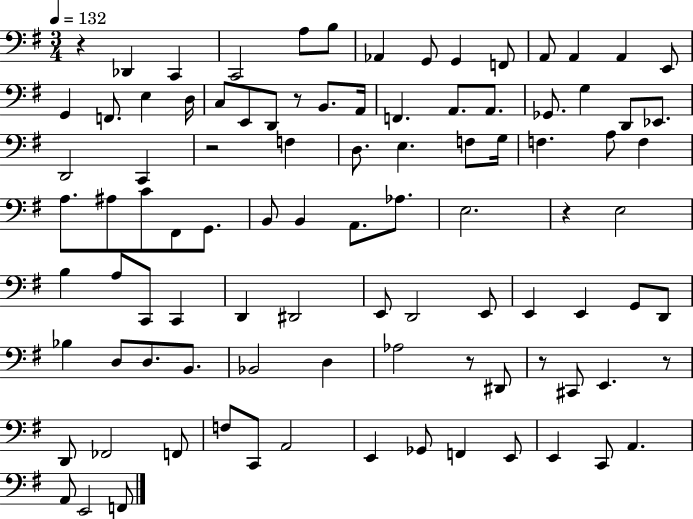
R/q Db2/q C2/q C2/h A3/e B3/e Ab2/q G2/e G2/q F2/e A2/e A2/q A2/q E2/e G2/q F2/e. E3/q D3/s C3/e E2/e D2/e R/e B2/e. A2/s F2/q. A2/e. A2/e. Gb2/e. G3/q D2/e Eb2/e. D2/h C2/q R/h F3/q D3/e. E3/q. F3/e G3/s F3/q. A3/e F3/q A3/e. A#3/e C4/e F#2/e G2/e. B2/e B2/q A2/e. Ab3/e. E3/h. R/q E3/h B3/q A3/e C2/e C2/q D2/q D#2/h E2/e D2/h E2/e E2/q E2/q G2/e D2/e Bb3/q D3/e D3/e. B2/e. Bb2/h D3/q Ab3/h R/e D#2/e R/e C#2/e E2/q. R/e D2/e Fb2/h F2/e F3/e C2/e A2/h E2/q Gb2/e F2/q E2/e E2/q C2/e A2/q. A2/e E2/h F2/e